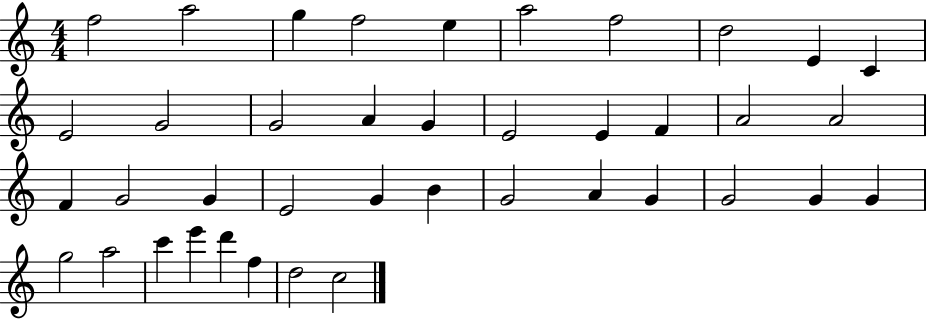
X:1
T:
M:4/4
L:1/8
K:C
f4 a4 | g2 f4 e2 | a4 f4 | d4 E2 C2 |
E4 G4 | G4 A2 G2 | E4 E2 F2 | A4 A4 |
F2 G4 G2 | E4 G2 B2 | G4 A2 G2 | G4 G2 G2 |
g4 a4 | c'2 e'2 d'2 f2 | d4 c4 |]